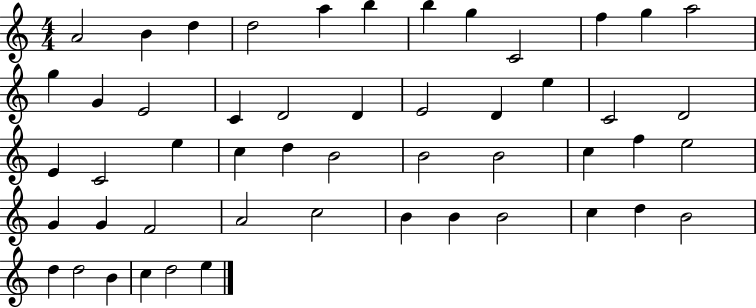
A4/h B4/q D5/q D5/h A5/q B5/q B5/q G5/q C4/h F5/q G5/q A5/h G5/q G4/q E4/h C4/q D4/h D4/q E4/h D4/q E5/q C4/h D4/h E4/q C4/h E5/q C5/q D5/q B4/h B4/h B4/h C5/q F5/q E5/h G4/q G4/q F4/h A4/h C5/h B4/q B4/q B4/h C5/q D5/q B4/h D5/q D5/h B4/q C5/q D5/h E5/q